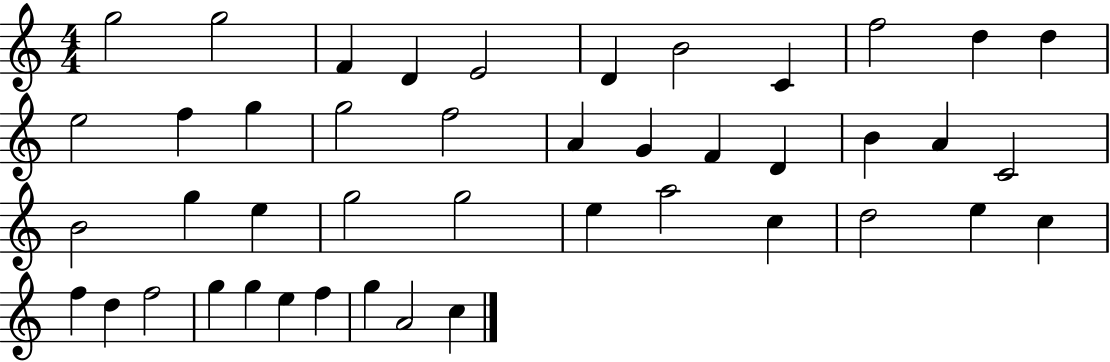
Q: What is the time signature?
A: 4/4